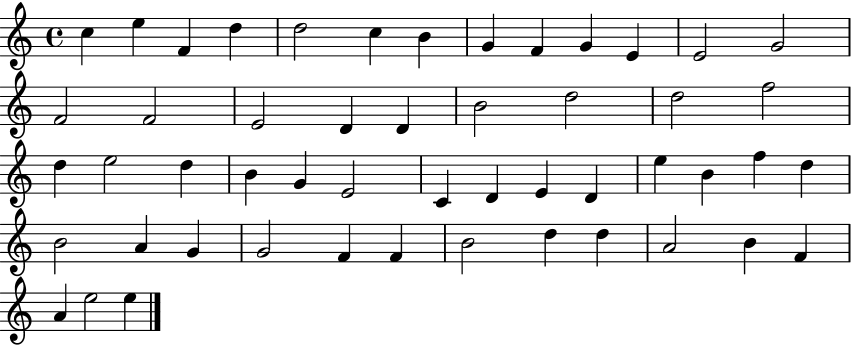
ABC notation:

X:1
T:
M:C
L:1/8
K:C
c2 e2 F2 d2 | d4 c2 B2 | G2 F2 G2 E2 | E4 G4 |
F4 F4 | E4 D2 D2 | B4 d4 | d4 f4 |
d2 e4 d2 | B2 G2 E4 | C2 D2 E2 D2 | e2 B2 f2 d2 |
B4 A2 G2 | G4 F2 F2 | B4 d2 d2 | A4 B2 F2 |
A2 e4 e2 |]